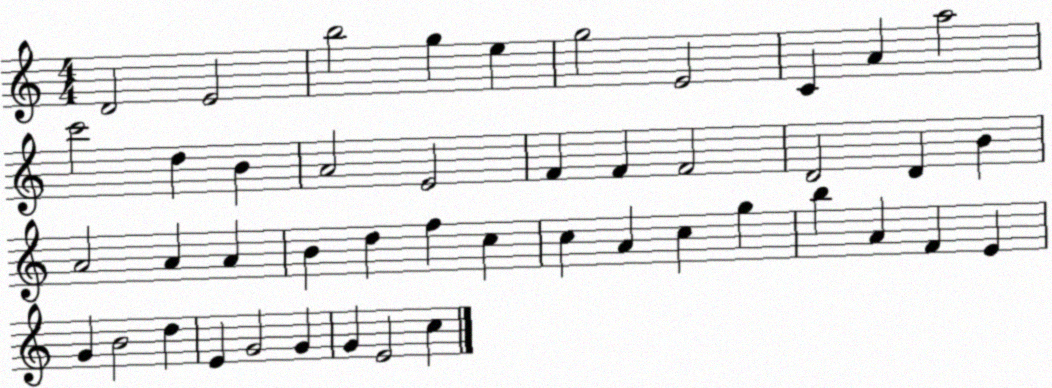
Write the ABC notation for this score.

X:1
T:
M:4/4
L:1/8
K:C
D4 E4 | b4 g2 e2 | g4 E4 | C2 A2 a4 |
c'4 d2 B2 | A4 E4 | F2 F2 F4 | D4 D2 B2 |
A4 A2 A2 | B2 d2 f2 c2 | c2 A2 c2 g2 | b2 A2 F2 E2 |
G2 B4 d2 | E2 G4 G2 | G2 E4 c2 |]